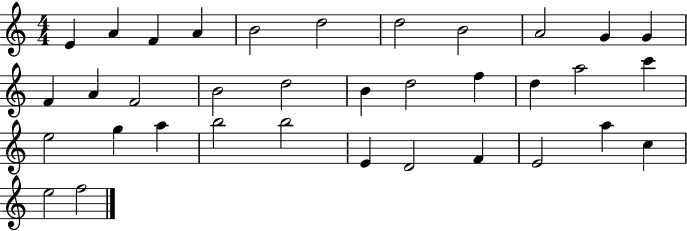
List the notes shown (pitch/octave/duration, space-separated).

E4/q A4/q F4/q A4/q B4/h D5/h D5/h B4/h A4/h G4/q G4/q F4/q A4/q F4/h B4/h D5/h B4/q D5/h F5/q D5/q A5/h C6/q E5/h G5/q A5/q B5/h B5/h E4/q D4/h F4/q E4/h A5/q C5/q E5/h F5/h